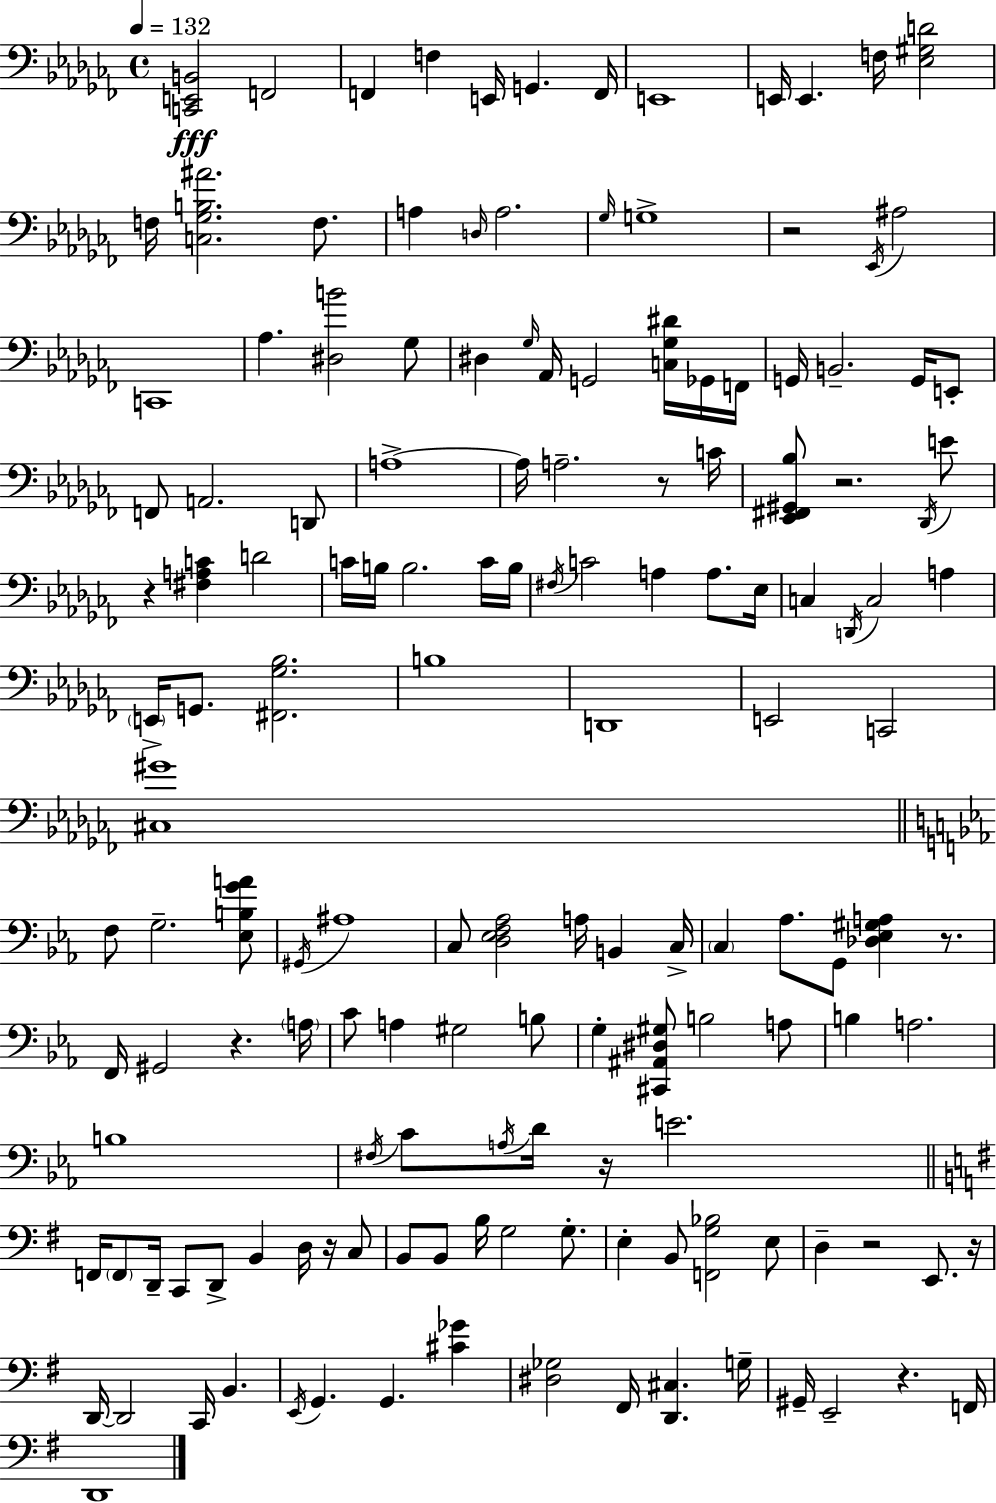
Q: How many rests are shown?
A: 11